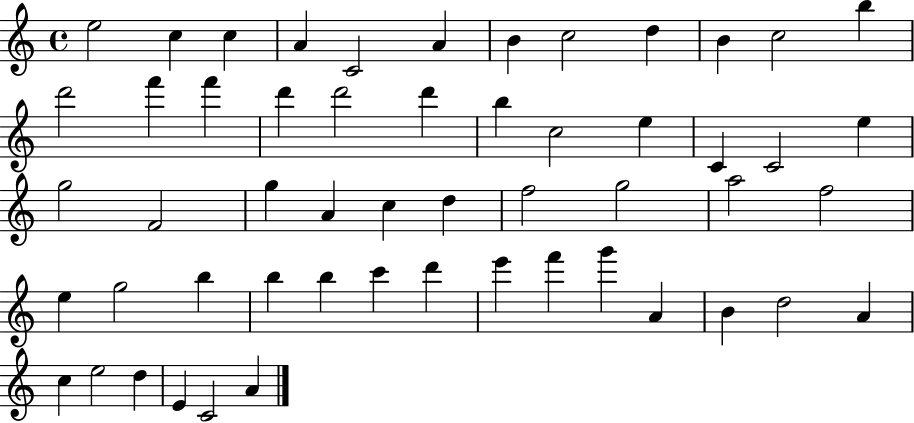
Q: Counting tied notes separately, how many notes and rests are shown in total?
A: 54